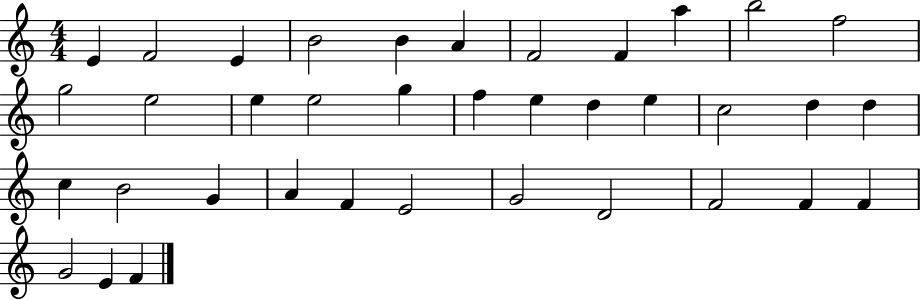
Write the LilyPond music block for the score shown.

{
  \clef treble
  \numericTimeSignature
  \time 4/4
  \key c \major
  e'4 f'2 e'4 | b'2 b'4 a'4 | f'2 f'4 a''4 | b''2 f''2 | \break g''2 e''2 | e''4 e''2 g''4 | f''4 e''4 d''4 e''4 | c''2 d''4 d''4 | \break c''4 b'2 g'4 | a'4 f'4 e'2 | g'2 d'2 | f'2 f'4 f'4 | \break g'2 e'4 f'4 | \bar "|."
}